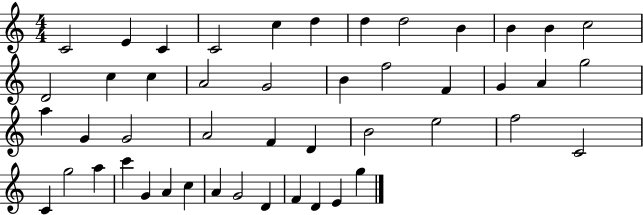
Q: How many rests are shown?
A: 0